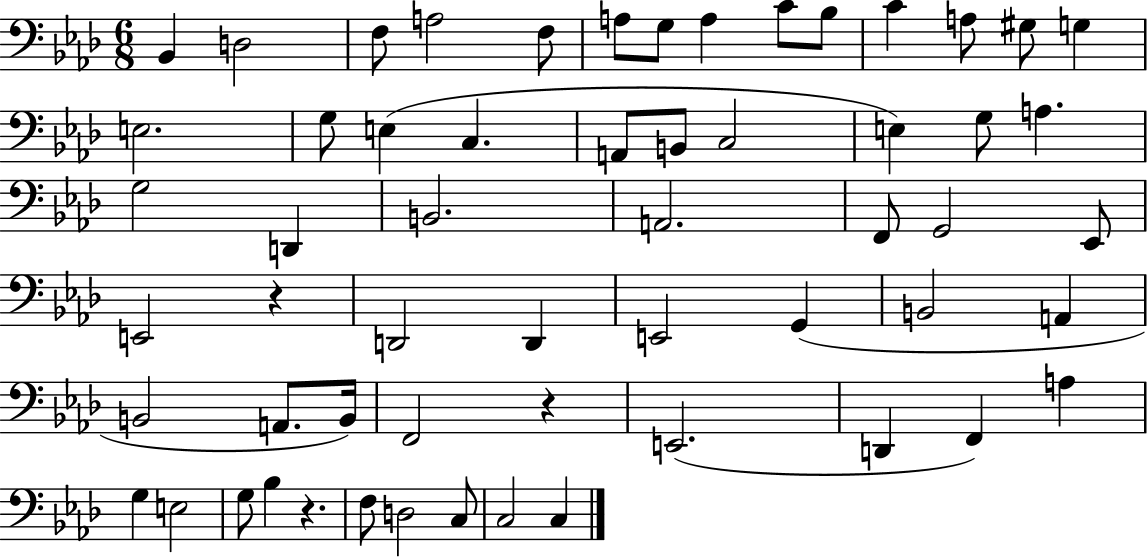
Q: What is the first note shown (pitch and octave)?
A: Bb2